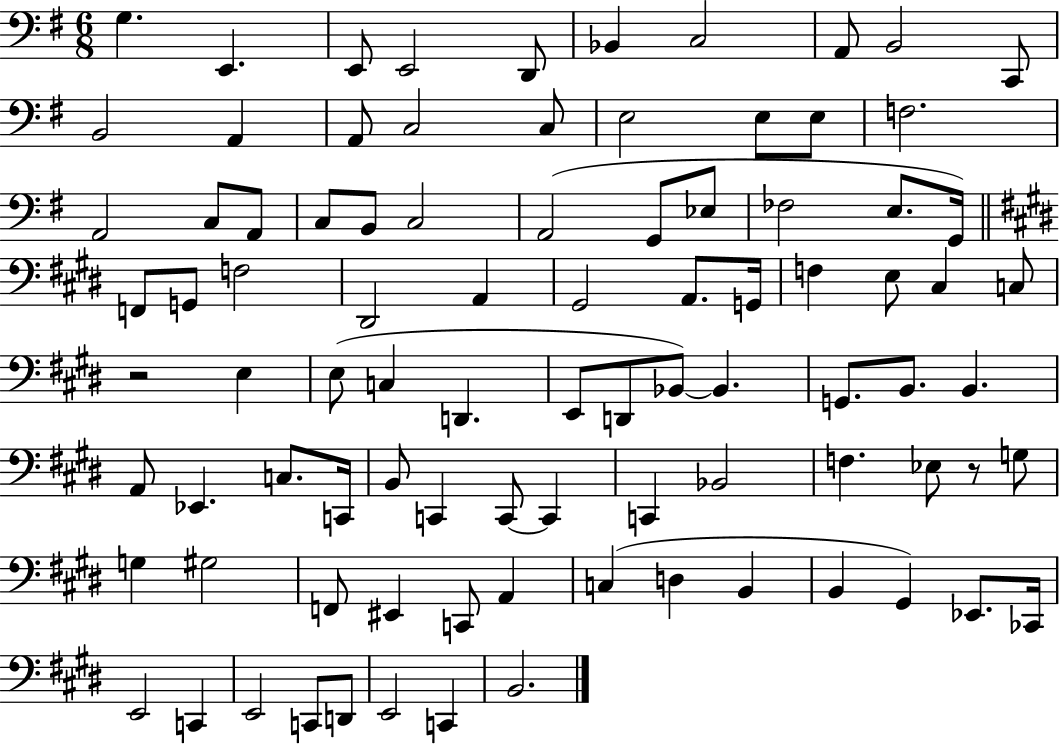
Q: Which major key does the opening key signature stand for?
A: G major